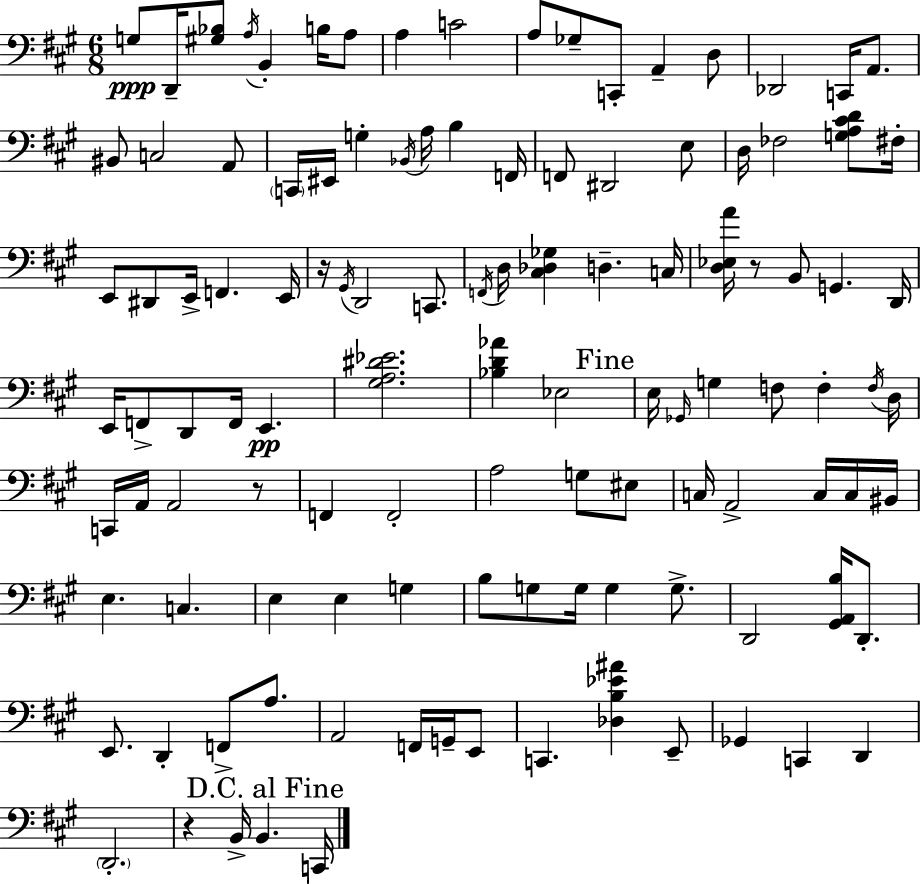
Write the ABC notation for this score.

X:1
T:
M:6/8
L:1/8
K:A clef=bass
!ppp!=G, !tenuto!D,,/2 [^G,_B,] {/A,/2} .=B,,2 =B,/2 A, | A,2 =C4 | A, !tenuto!_G, .=C,, !tenuto!A,,2 D, | _D,,4 =C,,/2 A,,3/2 |
^B,, =C,4 A,, | =C,,/2 ^E,,/2 .=G,2 {/_B,,/2} A,/2 =B,2 =F,,/2 | =F,, ^D,,4 E, | D,/2 _F,4 [=G,A,CD] .^F,/2 |
E,, ^D,, !accent!E,,/2 =F,,3 E,,/2 | z/2 {/G,,/2} D,,4 =C,,3/2 | {/=F,,/2} D,/2 [C,_D,_G,]2 !tenuto!=D,3 =C,/2 | [D,_E,A]/2 z B,, =G,,3 D,,/2 |
E,,/2 !accent!=F,, D,, =F,,/2 !pp!E,,3 | [G,A,^D_E]6 | [_B,D_A]2 _E,4 "^Fine"| E,/2 {_G,,/2} =G,2 =F, .=F,2 {/=F,/2} D,/2 |
=C,,/2 A,,/2 A,,4 z | =F,,2 .=F,,4 | A,4 =G, ^E, | =C,/2 !accent!A,,4 =C,/2 =C,/2 ^B,,/2 |
E,3 =C,3 | E,2 E,2 =G,2 | B, =G, =G,/2 =G,2 !accent!=G,3/2 | D,,4 [G,,A,,B,]/2 .D,,3/2 |
E,,3/2 .D,,2 !accent!=F,, A,3/2 | A,,4 =F,,/2 !tenuto!=G,,/2 E,, | =C,,3 [_D,B,_E^A]2 !tenuto!=E,, | _G,,2 =C,,2 D,,2 |
.D,,6 | z2 !accent!B,,/2 B,,3 =C,,/2 "^D.C. al Fine"|]